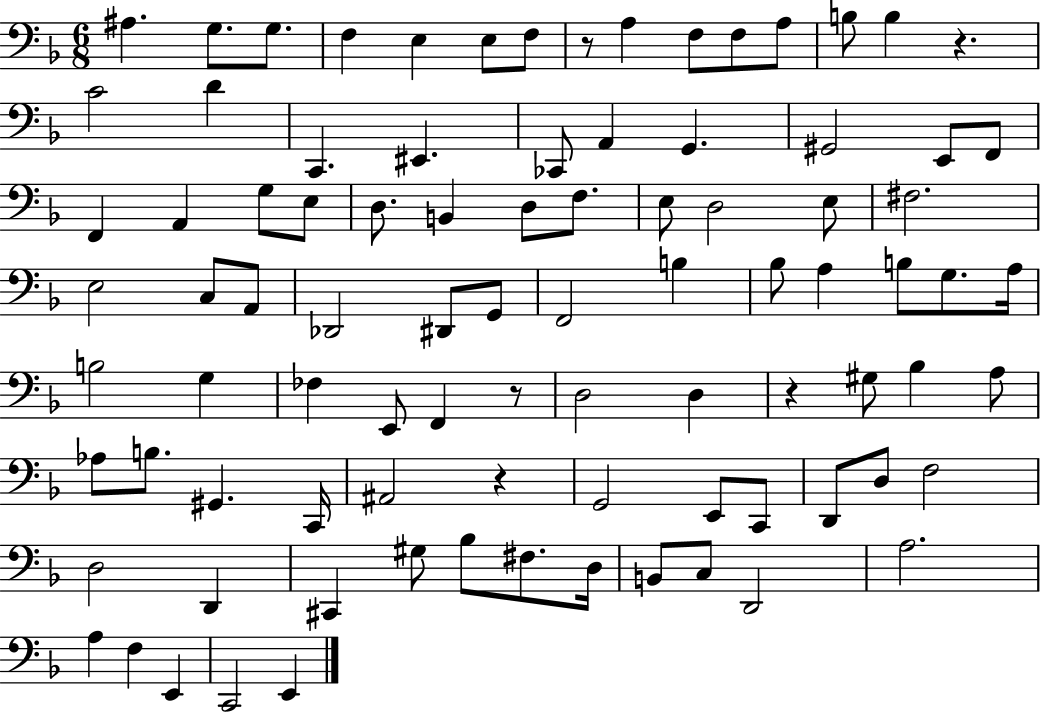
{
  \clef bass
  \numericTimeSignature
  \time 6/8
  \key f \major
  ais4. g8. g8. | f4 e4 e8 f8 | r8 a4 f8 f8 a8 | b8 b4 r4. | \break c'2 d'4 | c,4. eis,4. | ces,8 a,4 g,4. | gis,2 e,8 f,8 | \break f,4 a,4 g8 e8 | d8. b,4 d8 f8. | e8 d2 e8 | fis2. | \break e2 c8 a,8 | des,2 dis,8 g,8 | f,2 b4 | bes8 a4 b8 g8. a16 | \break b2 g4 | fes4 e,8 f,4 r8 | d2 d4 | r4 gis8 bes4 a8 | \break aes8 b8. gis,4. c,16 | ais,2 r4 | g,2 e,8 c,8 | d,8 d8 f2 | \break d2 d,4 | cis,4 gis8 bes8 fis8. d16 | b,8 c8 d,2 | a2. | \break a4 f4 e,4 | c,2 e,4 | \bar "|."
}